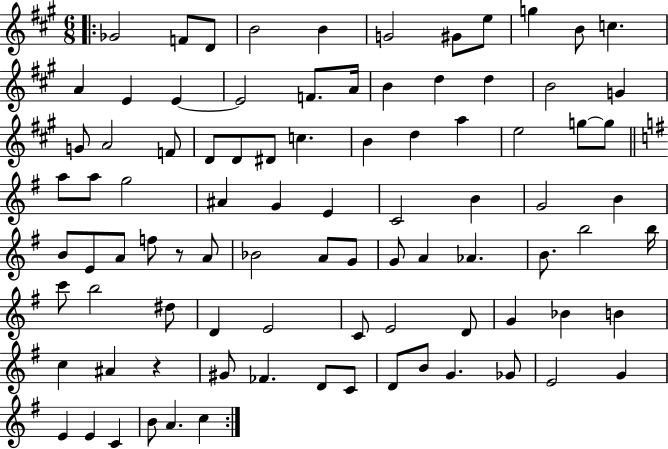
X:1
T:
M:6/8
L:1/8
K:A
|: _G4 =F D | B4 B2 | =G4 ^G e | =g2 B =c3 |
A2 E2 E2- | E4 =F3/2 A/2 | B2 d2 d2 | B4 =G2 |
=G A4 =F | D D ^D =c3 | B2 d2 a2 | e4 =g- =g ||
K:Em
a a g4 | ^A2 G2 E2 | C4 B2 | G4 B2 |
B E A =f z A | _B4 A G | G A2 _A3 | B3/2 b4 b/2 |
c' b4 ^d | D2 E4 | C E4 D | G2 _B2 =B2 |
c2 ^A2 z2 | ^G _F3 D C | D B G3 _G | E4 G2 |
E2 E2 C2 | B A3 c2 :|